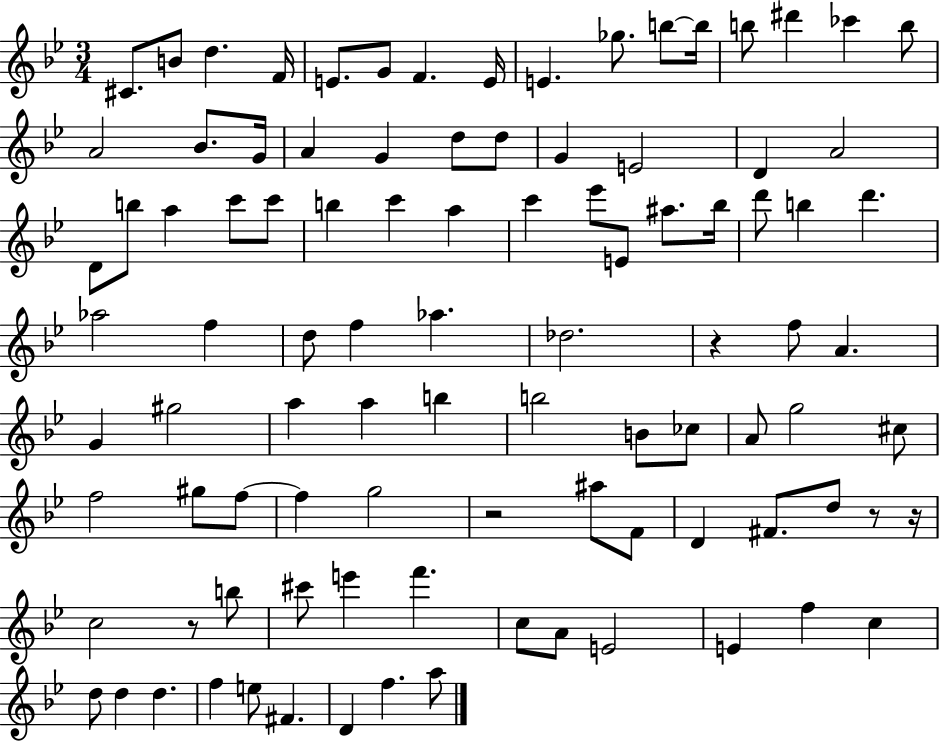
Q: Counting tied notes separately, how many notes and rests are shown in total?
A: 97